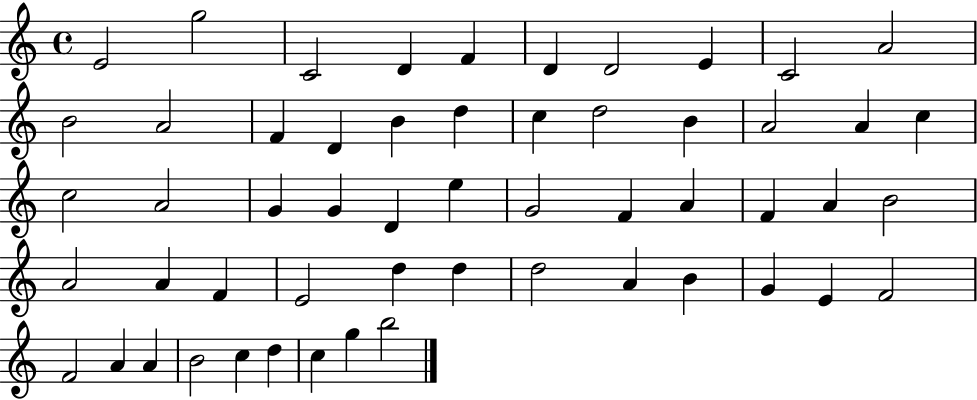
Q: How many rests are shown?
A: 0